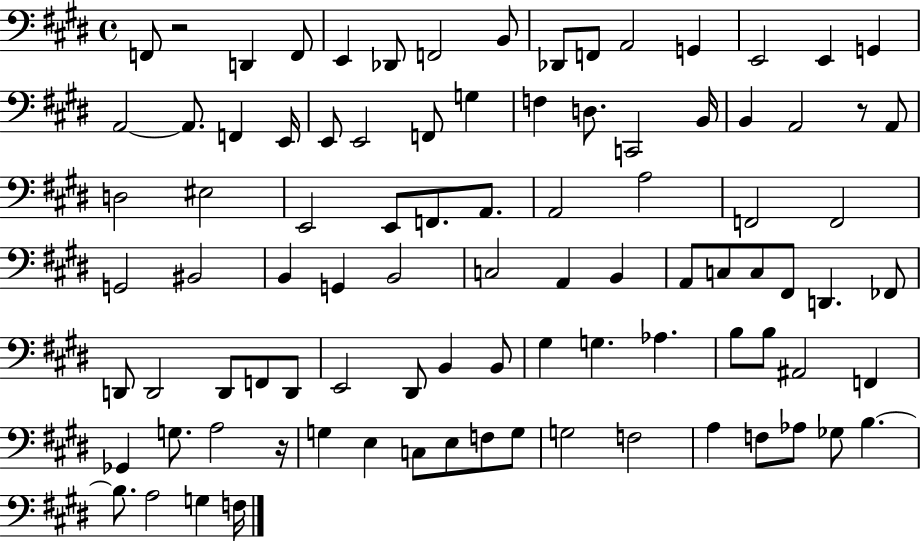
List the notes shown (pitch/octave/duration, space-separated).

F2/e R/h D2/q F2/e E2/q Db2/e F2/h B2/e Db2/e F2/e A2/h G2/q E2/h E2/q G2/q A2/h A2/e. F2/q E2/s E2/e E2/h F2/e G3/q F3/q D3/e. C2/h B2/s B2/q A2/h R/e A2/e D3/h E#3/h E2/h E2/e F2/e. A2/e. A2/h A3/h F2/h F2/h G2/h B#2/h B2/q G2/q B2/h C3/h A2/q B2/q A2/e C3/e C3/e F#2/e D2/q. Fb2/e D2/e D2/h D2/e F2/e D2/e E2/h D#2/e B2/q B2/e G#3/q G3/q. Ab3/q. B3/e B3/e A#2/h F2/q Gb2/q G3/e. A3/h R/s G3/q E3/q C3/e E3/e F3/e G3/e G3/h F3/h A3/q F3/e Ab3/e Gb3/e B3/q. B3/e. A3/h G3/q F3/s